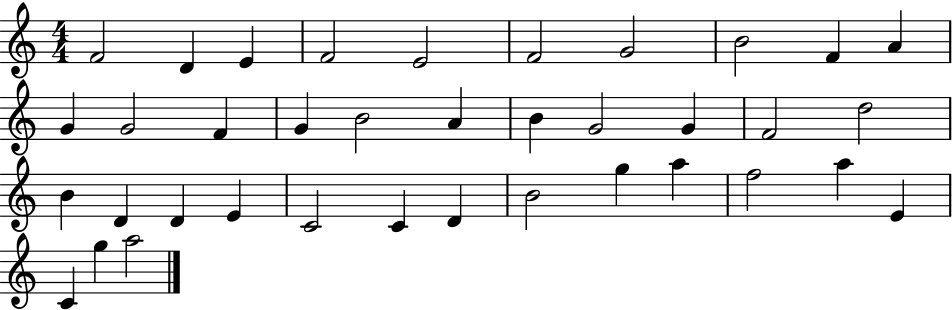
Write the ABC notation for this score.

X:1
T:
M:4/4
L:1/8
K:C
F4 D2 E2 | F4 E4 | F4 G4 | B4 F2 A2 |
G2 G4 F2 | G2 B4 A2 | B2 G4 G2 | F4 d4 |
B2 D2 D2 E2 | C4 C2 D2 | B4 g2 a2 | f4 a2 E2 |
C2 g2 a4 |]